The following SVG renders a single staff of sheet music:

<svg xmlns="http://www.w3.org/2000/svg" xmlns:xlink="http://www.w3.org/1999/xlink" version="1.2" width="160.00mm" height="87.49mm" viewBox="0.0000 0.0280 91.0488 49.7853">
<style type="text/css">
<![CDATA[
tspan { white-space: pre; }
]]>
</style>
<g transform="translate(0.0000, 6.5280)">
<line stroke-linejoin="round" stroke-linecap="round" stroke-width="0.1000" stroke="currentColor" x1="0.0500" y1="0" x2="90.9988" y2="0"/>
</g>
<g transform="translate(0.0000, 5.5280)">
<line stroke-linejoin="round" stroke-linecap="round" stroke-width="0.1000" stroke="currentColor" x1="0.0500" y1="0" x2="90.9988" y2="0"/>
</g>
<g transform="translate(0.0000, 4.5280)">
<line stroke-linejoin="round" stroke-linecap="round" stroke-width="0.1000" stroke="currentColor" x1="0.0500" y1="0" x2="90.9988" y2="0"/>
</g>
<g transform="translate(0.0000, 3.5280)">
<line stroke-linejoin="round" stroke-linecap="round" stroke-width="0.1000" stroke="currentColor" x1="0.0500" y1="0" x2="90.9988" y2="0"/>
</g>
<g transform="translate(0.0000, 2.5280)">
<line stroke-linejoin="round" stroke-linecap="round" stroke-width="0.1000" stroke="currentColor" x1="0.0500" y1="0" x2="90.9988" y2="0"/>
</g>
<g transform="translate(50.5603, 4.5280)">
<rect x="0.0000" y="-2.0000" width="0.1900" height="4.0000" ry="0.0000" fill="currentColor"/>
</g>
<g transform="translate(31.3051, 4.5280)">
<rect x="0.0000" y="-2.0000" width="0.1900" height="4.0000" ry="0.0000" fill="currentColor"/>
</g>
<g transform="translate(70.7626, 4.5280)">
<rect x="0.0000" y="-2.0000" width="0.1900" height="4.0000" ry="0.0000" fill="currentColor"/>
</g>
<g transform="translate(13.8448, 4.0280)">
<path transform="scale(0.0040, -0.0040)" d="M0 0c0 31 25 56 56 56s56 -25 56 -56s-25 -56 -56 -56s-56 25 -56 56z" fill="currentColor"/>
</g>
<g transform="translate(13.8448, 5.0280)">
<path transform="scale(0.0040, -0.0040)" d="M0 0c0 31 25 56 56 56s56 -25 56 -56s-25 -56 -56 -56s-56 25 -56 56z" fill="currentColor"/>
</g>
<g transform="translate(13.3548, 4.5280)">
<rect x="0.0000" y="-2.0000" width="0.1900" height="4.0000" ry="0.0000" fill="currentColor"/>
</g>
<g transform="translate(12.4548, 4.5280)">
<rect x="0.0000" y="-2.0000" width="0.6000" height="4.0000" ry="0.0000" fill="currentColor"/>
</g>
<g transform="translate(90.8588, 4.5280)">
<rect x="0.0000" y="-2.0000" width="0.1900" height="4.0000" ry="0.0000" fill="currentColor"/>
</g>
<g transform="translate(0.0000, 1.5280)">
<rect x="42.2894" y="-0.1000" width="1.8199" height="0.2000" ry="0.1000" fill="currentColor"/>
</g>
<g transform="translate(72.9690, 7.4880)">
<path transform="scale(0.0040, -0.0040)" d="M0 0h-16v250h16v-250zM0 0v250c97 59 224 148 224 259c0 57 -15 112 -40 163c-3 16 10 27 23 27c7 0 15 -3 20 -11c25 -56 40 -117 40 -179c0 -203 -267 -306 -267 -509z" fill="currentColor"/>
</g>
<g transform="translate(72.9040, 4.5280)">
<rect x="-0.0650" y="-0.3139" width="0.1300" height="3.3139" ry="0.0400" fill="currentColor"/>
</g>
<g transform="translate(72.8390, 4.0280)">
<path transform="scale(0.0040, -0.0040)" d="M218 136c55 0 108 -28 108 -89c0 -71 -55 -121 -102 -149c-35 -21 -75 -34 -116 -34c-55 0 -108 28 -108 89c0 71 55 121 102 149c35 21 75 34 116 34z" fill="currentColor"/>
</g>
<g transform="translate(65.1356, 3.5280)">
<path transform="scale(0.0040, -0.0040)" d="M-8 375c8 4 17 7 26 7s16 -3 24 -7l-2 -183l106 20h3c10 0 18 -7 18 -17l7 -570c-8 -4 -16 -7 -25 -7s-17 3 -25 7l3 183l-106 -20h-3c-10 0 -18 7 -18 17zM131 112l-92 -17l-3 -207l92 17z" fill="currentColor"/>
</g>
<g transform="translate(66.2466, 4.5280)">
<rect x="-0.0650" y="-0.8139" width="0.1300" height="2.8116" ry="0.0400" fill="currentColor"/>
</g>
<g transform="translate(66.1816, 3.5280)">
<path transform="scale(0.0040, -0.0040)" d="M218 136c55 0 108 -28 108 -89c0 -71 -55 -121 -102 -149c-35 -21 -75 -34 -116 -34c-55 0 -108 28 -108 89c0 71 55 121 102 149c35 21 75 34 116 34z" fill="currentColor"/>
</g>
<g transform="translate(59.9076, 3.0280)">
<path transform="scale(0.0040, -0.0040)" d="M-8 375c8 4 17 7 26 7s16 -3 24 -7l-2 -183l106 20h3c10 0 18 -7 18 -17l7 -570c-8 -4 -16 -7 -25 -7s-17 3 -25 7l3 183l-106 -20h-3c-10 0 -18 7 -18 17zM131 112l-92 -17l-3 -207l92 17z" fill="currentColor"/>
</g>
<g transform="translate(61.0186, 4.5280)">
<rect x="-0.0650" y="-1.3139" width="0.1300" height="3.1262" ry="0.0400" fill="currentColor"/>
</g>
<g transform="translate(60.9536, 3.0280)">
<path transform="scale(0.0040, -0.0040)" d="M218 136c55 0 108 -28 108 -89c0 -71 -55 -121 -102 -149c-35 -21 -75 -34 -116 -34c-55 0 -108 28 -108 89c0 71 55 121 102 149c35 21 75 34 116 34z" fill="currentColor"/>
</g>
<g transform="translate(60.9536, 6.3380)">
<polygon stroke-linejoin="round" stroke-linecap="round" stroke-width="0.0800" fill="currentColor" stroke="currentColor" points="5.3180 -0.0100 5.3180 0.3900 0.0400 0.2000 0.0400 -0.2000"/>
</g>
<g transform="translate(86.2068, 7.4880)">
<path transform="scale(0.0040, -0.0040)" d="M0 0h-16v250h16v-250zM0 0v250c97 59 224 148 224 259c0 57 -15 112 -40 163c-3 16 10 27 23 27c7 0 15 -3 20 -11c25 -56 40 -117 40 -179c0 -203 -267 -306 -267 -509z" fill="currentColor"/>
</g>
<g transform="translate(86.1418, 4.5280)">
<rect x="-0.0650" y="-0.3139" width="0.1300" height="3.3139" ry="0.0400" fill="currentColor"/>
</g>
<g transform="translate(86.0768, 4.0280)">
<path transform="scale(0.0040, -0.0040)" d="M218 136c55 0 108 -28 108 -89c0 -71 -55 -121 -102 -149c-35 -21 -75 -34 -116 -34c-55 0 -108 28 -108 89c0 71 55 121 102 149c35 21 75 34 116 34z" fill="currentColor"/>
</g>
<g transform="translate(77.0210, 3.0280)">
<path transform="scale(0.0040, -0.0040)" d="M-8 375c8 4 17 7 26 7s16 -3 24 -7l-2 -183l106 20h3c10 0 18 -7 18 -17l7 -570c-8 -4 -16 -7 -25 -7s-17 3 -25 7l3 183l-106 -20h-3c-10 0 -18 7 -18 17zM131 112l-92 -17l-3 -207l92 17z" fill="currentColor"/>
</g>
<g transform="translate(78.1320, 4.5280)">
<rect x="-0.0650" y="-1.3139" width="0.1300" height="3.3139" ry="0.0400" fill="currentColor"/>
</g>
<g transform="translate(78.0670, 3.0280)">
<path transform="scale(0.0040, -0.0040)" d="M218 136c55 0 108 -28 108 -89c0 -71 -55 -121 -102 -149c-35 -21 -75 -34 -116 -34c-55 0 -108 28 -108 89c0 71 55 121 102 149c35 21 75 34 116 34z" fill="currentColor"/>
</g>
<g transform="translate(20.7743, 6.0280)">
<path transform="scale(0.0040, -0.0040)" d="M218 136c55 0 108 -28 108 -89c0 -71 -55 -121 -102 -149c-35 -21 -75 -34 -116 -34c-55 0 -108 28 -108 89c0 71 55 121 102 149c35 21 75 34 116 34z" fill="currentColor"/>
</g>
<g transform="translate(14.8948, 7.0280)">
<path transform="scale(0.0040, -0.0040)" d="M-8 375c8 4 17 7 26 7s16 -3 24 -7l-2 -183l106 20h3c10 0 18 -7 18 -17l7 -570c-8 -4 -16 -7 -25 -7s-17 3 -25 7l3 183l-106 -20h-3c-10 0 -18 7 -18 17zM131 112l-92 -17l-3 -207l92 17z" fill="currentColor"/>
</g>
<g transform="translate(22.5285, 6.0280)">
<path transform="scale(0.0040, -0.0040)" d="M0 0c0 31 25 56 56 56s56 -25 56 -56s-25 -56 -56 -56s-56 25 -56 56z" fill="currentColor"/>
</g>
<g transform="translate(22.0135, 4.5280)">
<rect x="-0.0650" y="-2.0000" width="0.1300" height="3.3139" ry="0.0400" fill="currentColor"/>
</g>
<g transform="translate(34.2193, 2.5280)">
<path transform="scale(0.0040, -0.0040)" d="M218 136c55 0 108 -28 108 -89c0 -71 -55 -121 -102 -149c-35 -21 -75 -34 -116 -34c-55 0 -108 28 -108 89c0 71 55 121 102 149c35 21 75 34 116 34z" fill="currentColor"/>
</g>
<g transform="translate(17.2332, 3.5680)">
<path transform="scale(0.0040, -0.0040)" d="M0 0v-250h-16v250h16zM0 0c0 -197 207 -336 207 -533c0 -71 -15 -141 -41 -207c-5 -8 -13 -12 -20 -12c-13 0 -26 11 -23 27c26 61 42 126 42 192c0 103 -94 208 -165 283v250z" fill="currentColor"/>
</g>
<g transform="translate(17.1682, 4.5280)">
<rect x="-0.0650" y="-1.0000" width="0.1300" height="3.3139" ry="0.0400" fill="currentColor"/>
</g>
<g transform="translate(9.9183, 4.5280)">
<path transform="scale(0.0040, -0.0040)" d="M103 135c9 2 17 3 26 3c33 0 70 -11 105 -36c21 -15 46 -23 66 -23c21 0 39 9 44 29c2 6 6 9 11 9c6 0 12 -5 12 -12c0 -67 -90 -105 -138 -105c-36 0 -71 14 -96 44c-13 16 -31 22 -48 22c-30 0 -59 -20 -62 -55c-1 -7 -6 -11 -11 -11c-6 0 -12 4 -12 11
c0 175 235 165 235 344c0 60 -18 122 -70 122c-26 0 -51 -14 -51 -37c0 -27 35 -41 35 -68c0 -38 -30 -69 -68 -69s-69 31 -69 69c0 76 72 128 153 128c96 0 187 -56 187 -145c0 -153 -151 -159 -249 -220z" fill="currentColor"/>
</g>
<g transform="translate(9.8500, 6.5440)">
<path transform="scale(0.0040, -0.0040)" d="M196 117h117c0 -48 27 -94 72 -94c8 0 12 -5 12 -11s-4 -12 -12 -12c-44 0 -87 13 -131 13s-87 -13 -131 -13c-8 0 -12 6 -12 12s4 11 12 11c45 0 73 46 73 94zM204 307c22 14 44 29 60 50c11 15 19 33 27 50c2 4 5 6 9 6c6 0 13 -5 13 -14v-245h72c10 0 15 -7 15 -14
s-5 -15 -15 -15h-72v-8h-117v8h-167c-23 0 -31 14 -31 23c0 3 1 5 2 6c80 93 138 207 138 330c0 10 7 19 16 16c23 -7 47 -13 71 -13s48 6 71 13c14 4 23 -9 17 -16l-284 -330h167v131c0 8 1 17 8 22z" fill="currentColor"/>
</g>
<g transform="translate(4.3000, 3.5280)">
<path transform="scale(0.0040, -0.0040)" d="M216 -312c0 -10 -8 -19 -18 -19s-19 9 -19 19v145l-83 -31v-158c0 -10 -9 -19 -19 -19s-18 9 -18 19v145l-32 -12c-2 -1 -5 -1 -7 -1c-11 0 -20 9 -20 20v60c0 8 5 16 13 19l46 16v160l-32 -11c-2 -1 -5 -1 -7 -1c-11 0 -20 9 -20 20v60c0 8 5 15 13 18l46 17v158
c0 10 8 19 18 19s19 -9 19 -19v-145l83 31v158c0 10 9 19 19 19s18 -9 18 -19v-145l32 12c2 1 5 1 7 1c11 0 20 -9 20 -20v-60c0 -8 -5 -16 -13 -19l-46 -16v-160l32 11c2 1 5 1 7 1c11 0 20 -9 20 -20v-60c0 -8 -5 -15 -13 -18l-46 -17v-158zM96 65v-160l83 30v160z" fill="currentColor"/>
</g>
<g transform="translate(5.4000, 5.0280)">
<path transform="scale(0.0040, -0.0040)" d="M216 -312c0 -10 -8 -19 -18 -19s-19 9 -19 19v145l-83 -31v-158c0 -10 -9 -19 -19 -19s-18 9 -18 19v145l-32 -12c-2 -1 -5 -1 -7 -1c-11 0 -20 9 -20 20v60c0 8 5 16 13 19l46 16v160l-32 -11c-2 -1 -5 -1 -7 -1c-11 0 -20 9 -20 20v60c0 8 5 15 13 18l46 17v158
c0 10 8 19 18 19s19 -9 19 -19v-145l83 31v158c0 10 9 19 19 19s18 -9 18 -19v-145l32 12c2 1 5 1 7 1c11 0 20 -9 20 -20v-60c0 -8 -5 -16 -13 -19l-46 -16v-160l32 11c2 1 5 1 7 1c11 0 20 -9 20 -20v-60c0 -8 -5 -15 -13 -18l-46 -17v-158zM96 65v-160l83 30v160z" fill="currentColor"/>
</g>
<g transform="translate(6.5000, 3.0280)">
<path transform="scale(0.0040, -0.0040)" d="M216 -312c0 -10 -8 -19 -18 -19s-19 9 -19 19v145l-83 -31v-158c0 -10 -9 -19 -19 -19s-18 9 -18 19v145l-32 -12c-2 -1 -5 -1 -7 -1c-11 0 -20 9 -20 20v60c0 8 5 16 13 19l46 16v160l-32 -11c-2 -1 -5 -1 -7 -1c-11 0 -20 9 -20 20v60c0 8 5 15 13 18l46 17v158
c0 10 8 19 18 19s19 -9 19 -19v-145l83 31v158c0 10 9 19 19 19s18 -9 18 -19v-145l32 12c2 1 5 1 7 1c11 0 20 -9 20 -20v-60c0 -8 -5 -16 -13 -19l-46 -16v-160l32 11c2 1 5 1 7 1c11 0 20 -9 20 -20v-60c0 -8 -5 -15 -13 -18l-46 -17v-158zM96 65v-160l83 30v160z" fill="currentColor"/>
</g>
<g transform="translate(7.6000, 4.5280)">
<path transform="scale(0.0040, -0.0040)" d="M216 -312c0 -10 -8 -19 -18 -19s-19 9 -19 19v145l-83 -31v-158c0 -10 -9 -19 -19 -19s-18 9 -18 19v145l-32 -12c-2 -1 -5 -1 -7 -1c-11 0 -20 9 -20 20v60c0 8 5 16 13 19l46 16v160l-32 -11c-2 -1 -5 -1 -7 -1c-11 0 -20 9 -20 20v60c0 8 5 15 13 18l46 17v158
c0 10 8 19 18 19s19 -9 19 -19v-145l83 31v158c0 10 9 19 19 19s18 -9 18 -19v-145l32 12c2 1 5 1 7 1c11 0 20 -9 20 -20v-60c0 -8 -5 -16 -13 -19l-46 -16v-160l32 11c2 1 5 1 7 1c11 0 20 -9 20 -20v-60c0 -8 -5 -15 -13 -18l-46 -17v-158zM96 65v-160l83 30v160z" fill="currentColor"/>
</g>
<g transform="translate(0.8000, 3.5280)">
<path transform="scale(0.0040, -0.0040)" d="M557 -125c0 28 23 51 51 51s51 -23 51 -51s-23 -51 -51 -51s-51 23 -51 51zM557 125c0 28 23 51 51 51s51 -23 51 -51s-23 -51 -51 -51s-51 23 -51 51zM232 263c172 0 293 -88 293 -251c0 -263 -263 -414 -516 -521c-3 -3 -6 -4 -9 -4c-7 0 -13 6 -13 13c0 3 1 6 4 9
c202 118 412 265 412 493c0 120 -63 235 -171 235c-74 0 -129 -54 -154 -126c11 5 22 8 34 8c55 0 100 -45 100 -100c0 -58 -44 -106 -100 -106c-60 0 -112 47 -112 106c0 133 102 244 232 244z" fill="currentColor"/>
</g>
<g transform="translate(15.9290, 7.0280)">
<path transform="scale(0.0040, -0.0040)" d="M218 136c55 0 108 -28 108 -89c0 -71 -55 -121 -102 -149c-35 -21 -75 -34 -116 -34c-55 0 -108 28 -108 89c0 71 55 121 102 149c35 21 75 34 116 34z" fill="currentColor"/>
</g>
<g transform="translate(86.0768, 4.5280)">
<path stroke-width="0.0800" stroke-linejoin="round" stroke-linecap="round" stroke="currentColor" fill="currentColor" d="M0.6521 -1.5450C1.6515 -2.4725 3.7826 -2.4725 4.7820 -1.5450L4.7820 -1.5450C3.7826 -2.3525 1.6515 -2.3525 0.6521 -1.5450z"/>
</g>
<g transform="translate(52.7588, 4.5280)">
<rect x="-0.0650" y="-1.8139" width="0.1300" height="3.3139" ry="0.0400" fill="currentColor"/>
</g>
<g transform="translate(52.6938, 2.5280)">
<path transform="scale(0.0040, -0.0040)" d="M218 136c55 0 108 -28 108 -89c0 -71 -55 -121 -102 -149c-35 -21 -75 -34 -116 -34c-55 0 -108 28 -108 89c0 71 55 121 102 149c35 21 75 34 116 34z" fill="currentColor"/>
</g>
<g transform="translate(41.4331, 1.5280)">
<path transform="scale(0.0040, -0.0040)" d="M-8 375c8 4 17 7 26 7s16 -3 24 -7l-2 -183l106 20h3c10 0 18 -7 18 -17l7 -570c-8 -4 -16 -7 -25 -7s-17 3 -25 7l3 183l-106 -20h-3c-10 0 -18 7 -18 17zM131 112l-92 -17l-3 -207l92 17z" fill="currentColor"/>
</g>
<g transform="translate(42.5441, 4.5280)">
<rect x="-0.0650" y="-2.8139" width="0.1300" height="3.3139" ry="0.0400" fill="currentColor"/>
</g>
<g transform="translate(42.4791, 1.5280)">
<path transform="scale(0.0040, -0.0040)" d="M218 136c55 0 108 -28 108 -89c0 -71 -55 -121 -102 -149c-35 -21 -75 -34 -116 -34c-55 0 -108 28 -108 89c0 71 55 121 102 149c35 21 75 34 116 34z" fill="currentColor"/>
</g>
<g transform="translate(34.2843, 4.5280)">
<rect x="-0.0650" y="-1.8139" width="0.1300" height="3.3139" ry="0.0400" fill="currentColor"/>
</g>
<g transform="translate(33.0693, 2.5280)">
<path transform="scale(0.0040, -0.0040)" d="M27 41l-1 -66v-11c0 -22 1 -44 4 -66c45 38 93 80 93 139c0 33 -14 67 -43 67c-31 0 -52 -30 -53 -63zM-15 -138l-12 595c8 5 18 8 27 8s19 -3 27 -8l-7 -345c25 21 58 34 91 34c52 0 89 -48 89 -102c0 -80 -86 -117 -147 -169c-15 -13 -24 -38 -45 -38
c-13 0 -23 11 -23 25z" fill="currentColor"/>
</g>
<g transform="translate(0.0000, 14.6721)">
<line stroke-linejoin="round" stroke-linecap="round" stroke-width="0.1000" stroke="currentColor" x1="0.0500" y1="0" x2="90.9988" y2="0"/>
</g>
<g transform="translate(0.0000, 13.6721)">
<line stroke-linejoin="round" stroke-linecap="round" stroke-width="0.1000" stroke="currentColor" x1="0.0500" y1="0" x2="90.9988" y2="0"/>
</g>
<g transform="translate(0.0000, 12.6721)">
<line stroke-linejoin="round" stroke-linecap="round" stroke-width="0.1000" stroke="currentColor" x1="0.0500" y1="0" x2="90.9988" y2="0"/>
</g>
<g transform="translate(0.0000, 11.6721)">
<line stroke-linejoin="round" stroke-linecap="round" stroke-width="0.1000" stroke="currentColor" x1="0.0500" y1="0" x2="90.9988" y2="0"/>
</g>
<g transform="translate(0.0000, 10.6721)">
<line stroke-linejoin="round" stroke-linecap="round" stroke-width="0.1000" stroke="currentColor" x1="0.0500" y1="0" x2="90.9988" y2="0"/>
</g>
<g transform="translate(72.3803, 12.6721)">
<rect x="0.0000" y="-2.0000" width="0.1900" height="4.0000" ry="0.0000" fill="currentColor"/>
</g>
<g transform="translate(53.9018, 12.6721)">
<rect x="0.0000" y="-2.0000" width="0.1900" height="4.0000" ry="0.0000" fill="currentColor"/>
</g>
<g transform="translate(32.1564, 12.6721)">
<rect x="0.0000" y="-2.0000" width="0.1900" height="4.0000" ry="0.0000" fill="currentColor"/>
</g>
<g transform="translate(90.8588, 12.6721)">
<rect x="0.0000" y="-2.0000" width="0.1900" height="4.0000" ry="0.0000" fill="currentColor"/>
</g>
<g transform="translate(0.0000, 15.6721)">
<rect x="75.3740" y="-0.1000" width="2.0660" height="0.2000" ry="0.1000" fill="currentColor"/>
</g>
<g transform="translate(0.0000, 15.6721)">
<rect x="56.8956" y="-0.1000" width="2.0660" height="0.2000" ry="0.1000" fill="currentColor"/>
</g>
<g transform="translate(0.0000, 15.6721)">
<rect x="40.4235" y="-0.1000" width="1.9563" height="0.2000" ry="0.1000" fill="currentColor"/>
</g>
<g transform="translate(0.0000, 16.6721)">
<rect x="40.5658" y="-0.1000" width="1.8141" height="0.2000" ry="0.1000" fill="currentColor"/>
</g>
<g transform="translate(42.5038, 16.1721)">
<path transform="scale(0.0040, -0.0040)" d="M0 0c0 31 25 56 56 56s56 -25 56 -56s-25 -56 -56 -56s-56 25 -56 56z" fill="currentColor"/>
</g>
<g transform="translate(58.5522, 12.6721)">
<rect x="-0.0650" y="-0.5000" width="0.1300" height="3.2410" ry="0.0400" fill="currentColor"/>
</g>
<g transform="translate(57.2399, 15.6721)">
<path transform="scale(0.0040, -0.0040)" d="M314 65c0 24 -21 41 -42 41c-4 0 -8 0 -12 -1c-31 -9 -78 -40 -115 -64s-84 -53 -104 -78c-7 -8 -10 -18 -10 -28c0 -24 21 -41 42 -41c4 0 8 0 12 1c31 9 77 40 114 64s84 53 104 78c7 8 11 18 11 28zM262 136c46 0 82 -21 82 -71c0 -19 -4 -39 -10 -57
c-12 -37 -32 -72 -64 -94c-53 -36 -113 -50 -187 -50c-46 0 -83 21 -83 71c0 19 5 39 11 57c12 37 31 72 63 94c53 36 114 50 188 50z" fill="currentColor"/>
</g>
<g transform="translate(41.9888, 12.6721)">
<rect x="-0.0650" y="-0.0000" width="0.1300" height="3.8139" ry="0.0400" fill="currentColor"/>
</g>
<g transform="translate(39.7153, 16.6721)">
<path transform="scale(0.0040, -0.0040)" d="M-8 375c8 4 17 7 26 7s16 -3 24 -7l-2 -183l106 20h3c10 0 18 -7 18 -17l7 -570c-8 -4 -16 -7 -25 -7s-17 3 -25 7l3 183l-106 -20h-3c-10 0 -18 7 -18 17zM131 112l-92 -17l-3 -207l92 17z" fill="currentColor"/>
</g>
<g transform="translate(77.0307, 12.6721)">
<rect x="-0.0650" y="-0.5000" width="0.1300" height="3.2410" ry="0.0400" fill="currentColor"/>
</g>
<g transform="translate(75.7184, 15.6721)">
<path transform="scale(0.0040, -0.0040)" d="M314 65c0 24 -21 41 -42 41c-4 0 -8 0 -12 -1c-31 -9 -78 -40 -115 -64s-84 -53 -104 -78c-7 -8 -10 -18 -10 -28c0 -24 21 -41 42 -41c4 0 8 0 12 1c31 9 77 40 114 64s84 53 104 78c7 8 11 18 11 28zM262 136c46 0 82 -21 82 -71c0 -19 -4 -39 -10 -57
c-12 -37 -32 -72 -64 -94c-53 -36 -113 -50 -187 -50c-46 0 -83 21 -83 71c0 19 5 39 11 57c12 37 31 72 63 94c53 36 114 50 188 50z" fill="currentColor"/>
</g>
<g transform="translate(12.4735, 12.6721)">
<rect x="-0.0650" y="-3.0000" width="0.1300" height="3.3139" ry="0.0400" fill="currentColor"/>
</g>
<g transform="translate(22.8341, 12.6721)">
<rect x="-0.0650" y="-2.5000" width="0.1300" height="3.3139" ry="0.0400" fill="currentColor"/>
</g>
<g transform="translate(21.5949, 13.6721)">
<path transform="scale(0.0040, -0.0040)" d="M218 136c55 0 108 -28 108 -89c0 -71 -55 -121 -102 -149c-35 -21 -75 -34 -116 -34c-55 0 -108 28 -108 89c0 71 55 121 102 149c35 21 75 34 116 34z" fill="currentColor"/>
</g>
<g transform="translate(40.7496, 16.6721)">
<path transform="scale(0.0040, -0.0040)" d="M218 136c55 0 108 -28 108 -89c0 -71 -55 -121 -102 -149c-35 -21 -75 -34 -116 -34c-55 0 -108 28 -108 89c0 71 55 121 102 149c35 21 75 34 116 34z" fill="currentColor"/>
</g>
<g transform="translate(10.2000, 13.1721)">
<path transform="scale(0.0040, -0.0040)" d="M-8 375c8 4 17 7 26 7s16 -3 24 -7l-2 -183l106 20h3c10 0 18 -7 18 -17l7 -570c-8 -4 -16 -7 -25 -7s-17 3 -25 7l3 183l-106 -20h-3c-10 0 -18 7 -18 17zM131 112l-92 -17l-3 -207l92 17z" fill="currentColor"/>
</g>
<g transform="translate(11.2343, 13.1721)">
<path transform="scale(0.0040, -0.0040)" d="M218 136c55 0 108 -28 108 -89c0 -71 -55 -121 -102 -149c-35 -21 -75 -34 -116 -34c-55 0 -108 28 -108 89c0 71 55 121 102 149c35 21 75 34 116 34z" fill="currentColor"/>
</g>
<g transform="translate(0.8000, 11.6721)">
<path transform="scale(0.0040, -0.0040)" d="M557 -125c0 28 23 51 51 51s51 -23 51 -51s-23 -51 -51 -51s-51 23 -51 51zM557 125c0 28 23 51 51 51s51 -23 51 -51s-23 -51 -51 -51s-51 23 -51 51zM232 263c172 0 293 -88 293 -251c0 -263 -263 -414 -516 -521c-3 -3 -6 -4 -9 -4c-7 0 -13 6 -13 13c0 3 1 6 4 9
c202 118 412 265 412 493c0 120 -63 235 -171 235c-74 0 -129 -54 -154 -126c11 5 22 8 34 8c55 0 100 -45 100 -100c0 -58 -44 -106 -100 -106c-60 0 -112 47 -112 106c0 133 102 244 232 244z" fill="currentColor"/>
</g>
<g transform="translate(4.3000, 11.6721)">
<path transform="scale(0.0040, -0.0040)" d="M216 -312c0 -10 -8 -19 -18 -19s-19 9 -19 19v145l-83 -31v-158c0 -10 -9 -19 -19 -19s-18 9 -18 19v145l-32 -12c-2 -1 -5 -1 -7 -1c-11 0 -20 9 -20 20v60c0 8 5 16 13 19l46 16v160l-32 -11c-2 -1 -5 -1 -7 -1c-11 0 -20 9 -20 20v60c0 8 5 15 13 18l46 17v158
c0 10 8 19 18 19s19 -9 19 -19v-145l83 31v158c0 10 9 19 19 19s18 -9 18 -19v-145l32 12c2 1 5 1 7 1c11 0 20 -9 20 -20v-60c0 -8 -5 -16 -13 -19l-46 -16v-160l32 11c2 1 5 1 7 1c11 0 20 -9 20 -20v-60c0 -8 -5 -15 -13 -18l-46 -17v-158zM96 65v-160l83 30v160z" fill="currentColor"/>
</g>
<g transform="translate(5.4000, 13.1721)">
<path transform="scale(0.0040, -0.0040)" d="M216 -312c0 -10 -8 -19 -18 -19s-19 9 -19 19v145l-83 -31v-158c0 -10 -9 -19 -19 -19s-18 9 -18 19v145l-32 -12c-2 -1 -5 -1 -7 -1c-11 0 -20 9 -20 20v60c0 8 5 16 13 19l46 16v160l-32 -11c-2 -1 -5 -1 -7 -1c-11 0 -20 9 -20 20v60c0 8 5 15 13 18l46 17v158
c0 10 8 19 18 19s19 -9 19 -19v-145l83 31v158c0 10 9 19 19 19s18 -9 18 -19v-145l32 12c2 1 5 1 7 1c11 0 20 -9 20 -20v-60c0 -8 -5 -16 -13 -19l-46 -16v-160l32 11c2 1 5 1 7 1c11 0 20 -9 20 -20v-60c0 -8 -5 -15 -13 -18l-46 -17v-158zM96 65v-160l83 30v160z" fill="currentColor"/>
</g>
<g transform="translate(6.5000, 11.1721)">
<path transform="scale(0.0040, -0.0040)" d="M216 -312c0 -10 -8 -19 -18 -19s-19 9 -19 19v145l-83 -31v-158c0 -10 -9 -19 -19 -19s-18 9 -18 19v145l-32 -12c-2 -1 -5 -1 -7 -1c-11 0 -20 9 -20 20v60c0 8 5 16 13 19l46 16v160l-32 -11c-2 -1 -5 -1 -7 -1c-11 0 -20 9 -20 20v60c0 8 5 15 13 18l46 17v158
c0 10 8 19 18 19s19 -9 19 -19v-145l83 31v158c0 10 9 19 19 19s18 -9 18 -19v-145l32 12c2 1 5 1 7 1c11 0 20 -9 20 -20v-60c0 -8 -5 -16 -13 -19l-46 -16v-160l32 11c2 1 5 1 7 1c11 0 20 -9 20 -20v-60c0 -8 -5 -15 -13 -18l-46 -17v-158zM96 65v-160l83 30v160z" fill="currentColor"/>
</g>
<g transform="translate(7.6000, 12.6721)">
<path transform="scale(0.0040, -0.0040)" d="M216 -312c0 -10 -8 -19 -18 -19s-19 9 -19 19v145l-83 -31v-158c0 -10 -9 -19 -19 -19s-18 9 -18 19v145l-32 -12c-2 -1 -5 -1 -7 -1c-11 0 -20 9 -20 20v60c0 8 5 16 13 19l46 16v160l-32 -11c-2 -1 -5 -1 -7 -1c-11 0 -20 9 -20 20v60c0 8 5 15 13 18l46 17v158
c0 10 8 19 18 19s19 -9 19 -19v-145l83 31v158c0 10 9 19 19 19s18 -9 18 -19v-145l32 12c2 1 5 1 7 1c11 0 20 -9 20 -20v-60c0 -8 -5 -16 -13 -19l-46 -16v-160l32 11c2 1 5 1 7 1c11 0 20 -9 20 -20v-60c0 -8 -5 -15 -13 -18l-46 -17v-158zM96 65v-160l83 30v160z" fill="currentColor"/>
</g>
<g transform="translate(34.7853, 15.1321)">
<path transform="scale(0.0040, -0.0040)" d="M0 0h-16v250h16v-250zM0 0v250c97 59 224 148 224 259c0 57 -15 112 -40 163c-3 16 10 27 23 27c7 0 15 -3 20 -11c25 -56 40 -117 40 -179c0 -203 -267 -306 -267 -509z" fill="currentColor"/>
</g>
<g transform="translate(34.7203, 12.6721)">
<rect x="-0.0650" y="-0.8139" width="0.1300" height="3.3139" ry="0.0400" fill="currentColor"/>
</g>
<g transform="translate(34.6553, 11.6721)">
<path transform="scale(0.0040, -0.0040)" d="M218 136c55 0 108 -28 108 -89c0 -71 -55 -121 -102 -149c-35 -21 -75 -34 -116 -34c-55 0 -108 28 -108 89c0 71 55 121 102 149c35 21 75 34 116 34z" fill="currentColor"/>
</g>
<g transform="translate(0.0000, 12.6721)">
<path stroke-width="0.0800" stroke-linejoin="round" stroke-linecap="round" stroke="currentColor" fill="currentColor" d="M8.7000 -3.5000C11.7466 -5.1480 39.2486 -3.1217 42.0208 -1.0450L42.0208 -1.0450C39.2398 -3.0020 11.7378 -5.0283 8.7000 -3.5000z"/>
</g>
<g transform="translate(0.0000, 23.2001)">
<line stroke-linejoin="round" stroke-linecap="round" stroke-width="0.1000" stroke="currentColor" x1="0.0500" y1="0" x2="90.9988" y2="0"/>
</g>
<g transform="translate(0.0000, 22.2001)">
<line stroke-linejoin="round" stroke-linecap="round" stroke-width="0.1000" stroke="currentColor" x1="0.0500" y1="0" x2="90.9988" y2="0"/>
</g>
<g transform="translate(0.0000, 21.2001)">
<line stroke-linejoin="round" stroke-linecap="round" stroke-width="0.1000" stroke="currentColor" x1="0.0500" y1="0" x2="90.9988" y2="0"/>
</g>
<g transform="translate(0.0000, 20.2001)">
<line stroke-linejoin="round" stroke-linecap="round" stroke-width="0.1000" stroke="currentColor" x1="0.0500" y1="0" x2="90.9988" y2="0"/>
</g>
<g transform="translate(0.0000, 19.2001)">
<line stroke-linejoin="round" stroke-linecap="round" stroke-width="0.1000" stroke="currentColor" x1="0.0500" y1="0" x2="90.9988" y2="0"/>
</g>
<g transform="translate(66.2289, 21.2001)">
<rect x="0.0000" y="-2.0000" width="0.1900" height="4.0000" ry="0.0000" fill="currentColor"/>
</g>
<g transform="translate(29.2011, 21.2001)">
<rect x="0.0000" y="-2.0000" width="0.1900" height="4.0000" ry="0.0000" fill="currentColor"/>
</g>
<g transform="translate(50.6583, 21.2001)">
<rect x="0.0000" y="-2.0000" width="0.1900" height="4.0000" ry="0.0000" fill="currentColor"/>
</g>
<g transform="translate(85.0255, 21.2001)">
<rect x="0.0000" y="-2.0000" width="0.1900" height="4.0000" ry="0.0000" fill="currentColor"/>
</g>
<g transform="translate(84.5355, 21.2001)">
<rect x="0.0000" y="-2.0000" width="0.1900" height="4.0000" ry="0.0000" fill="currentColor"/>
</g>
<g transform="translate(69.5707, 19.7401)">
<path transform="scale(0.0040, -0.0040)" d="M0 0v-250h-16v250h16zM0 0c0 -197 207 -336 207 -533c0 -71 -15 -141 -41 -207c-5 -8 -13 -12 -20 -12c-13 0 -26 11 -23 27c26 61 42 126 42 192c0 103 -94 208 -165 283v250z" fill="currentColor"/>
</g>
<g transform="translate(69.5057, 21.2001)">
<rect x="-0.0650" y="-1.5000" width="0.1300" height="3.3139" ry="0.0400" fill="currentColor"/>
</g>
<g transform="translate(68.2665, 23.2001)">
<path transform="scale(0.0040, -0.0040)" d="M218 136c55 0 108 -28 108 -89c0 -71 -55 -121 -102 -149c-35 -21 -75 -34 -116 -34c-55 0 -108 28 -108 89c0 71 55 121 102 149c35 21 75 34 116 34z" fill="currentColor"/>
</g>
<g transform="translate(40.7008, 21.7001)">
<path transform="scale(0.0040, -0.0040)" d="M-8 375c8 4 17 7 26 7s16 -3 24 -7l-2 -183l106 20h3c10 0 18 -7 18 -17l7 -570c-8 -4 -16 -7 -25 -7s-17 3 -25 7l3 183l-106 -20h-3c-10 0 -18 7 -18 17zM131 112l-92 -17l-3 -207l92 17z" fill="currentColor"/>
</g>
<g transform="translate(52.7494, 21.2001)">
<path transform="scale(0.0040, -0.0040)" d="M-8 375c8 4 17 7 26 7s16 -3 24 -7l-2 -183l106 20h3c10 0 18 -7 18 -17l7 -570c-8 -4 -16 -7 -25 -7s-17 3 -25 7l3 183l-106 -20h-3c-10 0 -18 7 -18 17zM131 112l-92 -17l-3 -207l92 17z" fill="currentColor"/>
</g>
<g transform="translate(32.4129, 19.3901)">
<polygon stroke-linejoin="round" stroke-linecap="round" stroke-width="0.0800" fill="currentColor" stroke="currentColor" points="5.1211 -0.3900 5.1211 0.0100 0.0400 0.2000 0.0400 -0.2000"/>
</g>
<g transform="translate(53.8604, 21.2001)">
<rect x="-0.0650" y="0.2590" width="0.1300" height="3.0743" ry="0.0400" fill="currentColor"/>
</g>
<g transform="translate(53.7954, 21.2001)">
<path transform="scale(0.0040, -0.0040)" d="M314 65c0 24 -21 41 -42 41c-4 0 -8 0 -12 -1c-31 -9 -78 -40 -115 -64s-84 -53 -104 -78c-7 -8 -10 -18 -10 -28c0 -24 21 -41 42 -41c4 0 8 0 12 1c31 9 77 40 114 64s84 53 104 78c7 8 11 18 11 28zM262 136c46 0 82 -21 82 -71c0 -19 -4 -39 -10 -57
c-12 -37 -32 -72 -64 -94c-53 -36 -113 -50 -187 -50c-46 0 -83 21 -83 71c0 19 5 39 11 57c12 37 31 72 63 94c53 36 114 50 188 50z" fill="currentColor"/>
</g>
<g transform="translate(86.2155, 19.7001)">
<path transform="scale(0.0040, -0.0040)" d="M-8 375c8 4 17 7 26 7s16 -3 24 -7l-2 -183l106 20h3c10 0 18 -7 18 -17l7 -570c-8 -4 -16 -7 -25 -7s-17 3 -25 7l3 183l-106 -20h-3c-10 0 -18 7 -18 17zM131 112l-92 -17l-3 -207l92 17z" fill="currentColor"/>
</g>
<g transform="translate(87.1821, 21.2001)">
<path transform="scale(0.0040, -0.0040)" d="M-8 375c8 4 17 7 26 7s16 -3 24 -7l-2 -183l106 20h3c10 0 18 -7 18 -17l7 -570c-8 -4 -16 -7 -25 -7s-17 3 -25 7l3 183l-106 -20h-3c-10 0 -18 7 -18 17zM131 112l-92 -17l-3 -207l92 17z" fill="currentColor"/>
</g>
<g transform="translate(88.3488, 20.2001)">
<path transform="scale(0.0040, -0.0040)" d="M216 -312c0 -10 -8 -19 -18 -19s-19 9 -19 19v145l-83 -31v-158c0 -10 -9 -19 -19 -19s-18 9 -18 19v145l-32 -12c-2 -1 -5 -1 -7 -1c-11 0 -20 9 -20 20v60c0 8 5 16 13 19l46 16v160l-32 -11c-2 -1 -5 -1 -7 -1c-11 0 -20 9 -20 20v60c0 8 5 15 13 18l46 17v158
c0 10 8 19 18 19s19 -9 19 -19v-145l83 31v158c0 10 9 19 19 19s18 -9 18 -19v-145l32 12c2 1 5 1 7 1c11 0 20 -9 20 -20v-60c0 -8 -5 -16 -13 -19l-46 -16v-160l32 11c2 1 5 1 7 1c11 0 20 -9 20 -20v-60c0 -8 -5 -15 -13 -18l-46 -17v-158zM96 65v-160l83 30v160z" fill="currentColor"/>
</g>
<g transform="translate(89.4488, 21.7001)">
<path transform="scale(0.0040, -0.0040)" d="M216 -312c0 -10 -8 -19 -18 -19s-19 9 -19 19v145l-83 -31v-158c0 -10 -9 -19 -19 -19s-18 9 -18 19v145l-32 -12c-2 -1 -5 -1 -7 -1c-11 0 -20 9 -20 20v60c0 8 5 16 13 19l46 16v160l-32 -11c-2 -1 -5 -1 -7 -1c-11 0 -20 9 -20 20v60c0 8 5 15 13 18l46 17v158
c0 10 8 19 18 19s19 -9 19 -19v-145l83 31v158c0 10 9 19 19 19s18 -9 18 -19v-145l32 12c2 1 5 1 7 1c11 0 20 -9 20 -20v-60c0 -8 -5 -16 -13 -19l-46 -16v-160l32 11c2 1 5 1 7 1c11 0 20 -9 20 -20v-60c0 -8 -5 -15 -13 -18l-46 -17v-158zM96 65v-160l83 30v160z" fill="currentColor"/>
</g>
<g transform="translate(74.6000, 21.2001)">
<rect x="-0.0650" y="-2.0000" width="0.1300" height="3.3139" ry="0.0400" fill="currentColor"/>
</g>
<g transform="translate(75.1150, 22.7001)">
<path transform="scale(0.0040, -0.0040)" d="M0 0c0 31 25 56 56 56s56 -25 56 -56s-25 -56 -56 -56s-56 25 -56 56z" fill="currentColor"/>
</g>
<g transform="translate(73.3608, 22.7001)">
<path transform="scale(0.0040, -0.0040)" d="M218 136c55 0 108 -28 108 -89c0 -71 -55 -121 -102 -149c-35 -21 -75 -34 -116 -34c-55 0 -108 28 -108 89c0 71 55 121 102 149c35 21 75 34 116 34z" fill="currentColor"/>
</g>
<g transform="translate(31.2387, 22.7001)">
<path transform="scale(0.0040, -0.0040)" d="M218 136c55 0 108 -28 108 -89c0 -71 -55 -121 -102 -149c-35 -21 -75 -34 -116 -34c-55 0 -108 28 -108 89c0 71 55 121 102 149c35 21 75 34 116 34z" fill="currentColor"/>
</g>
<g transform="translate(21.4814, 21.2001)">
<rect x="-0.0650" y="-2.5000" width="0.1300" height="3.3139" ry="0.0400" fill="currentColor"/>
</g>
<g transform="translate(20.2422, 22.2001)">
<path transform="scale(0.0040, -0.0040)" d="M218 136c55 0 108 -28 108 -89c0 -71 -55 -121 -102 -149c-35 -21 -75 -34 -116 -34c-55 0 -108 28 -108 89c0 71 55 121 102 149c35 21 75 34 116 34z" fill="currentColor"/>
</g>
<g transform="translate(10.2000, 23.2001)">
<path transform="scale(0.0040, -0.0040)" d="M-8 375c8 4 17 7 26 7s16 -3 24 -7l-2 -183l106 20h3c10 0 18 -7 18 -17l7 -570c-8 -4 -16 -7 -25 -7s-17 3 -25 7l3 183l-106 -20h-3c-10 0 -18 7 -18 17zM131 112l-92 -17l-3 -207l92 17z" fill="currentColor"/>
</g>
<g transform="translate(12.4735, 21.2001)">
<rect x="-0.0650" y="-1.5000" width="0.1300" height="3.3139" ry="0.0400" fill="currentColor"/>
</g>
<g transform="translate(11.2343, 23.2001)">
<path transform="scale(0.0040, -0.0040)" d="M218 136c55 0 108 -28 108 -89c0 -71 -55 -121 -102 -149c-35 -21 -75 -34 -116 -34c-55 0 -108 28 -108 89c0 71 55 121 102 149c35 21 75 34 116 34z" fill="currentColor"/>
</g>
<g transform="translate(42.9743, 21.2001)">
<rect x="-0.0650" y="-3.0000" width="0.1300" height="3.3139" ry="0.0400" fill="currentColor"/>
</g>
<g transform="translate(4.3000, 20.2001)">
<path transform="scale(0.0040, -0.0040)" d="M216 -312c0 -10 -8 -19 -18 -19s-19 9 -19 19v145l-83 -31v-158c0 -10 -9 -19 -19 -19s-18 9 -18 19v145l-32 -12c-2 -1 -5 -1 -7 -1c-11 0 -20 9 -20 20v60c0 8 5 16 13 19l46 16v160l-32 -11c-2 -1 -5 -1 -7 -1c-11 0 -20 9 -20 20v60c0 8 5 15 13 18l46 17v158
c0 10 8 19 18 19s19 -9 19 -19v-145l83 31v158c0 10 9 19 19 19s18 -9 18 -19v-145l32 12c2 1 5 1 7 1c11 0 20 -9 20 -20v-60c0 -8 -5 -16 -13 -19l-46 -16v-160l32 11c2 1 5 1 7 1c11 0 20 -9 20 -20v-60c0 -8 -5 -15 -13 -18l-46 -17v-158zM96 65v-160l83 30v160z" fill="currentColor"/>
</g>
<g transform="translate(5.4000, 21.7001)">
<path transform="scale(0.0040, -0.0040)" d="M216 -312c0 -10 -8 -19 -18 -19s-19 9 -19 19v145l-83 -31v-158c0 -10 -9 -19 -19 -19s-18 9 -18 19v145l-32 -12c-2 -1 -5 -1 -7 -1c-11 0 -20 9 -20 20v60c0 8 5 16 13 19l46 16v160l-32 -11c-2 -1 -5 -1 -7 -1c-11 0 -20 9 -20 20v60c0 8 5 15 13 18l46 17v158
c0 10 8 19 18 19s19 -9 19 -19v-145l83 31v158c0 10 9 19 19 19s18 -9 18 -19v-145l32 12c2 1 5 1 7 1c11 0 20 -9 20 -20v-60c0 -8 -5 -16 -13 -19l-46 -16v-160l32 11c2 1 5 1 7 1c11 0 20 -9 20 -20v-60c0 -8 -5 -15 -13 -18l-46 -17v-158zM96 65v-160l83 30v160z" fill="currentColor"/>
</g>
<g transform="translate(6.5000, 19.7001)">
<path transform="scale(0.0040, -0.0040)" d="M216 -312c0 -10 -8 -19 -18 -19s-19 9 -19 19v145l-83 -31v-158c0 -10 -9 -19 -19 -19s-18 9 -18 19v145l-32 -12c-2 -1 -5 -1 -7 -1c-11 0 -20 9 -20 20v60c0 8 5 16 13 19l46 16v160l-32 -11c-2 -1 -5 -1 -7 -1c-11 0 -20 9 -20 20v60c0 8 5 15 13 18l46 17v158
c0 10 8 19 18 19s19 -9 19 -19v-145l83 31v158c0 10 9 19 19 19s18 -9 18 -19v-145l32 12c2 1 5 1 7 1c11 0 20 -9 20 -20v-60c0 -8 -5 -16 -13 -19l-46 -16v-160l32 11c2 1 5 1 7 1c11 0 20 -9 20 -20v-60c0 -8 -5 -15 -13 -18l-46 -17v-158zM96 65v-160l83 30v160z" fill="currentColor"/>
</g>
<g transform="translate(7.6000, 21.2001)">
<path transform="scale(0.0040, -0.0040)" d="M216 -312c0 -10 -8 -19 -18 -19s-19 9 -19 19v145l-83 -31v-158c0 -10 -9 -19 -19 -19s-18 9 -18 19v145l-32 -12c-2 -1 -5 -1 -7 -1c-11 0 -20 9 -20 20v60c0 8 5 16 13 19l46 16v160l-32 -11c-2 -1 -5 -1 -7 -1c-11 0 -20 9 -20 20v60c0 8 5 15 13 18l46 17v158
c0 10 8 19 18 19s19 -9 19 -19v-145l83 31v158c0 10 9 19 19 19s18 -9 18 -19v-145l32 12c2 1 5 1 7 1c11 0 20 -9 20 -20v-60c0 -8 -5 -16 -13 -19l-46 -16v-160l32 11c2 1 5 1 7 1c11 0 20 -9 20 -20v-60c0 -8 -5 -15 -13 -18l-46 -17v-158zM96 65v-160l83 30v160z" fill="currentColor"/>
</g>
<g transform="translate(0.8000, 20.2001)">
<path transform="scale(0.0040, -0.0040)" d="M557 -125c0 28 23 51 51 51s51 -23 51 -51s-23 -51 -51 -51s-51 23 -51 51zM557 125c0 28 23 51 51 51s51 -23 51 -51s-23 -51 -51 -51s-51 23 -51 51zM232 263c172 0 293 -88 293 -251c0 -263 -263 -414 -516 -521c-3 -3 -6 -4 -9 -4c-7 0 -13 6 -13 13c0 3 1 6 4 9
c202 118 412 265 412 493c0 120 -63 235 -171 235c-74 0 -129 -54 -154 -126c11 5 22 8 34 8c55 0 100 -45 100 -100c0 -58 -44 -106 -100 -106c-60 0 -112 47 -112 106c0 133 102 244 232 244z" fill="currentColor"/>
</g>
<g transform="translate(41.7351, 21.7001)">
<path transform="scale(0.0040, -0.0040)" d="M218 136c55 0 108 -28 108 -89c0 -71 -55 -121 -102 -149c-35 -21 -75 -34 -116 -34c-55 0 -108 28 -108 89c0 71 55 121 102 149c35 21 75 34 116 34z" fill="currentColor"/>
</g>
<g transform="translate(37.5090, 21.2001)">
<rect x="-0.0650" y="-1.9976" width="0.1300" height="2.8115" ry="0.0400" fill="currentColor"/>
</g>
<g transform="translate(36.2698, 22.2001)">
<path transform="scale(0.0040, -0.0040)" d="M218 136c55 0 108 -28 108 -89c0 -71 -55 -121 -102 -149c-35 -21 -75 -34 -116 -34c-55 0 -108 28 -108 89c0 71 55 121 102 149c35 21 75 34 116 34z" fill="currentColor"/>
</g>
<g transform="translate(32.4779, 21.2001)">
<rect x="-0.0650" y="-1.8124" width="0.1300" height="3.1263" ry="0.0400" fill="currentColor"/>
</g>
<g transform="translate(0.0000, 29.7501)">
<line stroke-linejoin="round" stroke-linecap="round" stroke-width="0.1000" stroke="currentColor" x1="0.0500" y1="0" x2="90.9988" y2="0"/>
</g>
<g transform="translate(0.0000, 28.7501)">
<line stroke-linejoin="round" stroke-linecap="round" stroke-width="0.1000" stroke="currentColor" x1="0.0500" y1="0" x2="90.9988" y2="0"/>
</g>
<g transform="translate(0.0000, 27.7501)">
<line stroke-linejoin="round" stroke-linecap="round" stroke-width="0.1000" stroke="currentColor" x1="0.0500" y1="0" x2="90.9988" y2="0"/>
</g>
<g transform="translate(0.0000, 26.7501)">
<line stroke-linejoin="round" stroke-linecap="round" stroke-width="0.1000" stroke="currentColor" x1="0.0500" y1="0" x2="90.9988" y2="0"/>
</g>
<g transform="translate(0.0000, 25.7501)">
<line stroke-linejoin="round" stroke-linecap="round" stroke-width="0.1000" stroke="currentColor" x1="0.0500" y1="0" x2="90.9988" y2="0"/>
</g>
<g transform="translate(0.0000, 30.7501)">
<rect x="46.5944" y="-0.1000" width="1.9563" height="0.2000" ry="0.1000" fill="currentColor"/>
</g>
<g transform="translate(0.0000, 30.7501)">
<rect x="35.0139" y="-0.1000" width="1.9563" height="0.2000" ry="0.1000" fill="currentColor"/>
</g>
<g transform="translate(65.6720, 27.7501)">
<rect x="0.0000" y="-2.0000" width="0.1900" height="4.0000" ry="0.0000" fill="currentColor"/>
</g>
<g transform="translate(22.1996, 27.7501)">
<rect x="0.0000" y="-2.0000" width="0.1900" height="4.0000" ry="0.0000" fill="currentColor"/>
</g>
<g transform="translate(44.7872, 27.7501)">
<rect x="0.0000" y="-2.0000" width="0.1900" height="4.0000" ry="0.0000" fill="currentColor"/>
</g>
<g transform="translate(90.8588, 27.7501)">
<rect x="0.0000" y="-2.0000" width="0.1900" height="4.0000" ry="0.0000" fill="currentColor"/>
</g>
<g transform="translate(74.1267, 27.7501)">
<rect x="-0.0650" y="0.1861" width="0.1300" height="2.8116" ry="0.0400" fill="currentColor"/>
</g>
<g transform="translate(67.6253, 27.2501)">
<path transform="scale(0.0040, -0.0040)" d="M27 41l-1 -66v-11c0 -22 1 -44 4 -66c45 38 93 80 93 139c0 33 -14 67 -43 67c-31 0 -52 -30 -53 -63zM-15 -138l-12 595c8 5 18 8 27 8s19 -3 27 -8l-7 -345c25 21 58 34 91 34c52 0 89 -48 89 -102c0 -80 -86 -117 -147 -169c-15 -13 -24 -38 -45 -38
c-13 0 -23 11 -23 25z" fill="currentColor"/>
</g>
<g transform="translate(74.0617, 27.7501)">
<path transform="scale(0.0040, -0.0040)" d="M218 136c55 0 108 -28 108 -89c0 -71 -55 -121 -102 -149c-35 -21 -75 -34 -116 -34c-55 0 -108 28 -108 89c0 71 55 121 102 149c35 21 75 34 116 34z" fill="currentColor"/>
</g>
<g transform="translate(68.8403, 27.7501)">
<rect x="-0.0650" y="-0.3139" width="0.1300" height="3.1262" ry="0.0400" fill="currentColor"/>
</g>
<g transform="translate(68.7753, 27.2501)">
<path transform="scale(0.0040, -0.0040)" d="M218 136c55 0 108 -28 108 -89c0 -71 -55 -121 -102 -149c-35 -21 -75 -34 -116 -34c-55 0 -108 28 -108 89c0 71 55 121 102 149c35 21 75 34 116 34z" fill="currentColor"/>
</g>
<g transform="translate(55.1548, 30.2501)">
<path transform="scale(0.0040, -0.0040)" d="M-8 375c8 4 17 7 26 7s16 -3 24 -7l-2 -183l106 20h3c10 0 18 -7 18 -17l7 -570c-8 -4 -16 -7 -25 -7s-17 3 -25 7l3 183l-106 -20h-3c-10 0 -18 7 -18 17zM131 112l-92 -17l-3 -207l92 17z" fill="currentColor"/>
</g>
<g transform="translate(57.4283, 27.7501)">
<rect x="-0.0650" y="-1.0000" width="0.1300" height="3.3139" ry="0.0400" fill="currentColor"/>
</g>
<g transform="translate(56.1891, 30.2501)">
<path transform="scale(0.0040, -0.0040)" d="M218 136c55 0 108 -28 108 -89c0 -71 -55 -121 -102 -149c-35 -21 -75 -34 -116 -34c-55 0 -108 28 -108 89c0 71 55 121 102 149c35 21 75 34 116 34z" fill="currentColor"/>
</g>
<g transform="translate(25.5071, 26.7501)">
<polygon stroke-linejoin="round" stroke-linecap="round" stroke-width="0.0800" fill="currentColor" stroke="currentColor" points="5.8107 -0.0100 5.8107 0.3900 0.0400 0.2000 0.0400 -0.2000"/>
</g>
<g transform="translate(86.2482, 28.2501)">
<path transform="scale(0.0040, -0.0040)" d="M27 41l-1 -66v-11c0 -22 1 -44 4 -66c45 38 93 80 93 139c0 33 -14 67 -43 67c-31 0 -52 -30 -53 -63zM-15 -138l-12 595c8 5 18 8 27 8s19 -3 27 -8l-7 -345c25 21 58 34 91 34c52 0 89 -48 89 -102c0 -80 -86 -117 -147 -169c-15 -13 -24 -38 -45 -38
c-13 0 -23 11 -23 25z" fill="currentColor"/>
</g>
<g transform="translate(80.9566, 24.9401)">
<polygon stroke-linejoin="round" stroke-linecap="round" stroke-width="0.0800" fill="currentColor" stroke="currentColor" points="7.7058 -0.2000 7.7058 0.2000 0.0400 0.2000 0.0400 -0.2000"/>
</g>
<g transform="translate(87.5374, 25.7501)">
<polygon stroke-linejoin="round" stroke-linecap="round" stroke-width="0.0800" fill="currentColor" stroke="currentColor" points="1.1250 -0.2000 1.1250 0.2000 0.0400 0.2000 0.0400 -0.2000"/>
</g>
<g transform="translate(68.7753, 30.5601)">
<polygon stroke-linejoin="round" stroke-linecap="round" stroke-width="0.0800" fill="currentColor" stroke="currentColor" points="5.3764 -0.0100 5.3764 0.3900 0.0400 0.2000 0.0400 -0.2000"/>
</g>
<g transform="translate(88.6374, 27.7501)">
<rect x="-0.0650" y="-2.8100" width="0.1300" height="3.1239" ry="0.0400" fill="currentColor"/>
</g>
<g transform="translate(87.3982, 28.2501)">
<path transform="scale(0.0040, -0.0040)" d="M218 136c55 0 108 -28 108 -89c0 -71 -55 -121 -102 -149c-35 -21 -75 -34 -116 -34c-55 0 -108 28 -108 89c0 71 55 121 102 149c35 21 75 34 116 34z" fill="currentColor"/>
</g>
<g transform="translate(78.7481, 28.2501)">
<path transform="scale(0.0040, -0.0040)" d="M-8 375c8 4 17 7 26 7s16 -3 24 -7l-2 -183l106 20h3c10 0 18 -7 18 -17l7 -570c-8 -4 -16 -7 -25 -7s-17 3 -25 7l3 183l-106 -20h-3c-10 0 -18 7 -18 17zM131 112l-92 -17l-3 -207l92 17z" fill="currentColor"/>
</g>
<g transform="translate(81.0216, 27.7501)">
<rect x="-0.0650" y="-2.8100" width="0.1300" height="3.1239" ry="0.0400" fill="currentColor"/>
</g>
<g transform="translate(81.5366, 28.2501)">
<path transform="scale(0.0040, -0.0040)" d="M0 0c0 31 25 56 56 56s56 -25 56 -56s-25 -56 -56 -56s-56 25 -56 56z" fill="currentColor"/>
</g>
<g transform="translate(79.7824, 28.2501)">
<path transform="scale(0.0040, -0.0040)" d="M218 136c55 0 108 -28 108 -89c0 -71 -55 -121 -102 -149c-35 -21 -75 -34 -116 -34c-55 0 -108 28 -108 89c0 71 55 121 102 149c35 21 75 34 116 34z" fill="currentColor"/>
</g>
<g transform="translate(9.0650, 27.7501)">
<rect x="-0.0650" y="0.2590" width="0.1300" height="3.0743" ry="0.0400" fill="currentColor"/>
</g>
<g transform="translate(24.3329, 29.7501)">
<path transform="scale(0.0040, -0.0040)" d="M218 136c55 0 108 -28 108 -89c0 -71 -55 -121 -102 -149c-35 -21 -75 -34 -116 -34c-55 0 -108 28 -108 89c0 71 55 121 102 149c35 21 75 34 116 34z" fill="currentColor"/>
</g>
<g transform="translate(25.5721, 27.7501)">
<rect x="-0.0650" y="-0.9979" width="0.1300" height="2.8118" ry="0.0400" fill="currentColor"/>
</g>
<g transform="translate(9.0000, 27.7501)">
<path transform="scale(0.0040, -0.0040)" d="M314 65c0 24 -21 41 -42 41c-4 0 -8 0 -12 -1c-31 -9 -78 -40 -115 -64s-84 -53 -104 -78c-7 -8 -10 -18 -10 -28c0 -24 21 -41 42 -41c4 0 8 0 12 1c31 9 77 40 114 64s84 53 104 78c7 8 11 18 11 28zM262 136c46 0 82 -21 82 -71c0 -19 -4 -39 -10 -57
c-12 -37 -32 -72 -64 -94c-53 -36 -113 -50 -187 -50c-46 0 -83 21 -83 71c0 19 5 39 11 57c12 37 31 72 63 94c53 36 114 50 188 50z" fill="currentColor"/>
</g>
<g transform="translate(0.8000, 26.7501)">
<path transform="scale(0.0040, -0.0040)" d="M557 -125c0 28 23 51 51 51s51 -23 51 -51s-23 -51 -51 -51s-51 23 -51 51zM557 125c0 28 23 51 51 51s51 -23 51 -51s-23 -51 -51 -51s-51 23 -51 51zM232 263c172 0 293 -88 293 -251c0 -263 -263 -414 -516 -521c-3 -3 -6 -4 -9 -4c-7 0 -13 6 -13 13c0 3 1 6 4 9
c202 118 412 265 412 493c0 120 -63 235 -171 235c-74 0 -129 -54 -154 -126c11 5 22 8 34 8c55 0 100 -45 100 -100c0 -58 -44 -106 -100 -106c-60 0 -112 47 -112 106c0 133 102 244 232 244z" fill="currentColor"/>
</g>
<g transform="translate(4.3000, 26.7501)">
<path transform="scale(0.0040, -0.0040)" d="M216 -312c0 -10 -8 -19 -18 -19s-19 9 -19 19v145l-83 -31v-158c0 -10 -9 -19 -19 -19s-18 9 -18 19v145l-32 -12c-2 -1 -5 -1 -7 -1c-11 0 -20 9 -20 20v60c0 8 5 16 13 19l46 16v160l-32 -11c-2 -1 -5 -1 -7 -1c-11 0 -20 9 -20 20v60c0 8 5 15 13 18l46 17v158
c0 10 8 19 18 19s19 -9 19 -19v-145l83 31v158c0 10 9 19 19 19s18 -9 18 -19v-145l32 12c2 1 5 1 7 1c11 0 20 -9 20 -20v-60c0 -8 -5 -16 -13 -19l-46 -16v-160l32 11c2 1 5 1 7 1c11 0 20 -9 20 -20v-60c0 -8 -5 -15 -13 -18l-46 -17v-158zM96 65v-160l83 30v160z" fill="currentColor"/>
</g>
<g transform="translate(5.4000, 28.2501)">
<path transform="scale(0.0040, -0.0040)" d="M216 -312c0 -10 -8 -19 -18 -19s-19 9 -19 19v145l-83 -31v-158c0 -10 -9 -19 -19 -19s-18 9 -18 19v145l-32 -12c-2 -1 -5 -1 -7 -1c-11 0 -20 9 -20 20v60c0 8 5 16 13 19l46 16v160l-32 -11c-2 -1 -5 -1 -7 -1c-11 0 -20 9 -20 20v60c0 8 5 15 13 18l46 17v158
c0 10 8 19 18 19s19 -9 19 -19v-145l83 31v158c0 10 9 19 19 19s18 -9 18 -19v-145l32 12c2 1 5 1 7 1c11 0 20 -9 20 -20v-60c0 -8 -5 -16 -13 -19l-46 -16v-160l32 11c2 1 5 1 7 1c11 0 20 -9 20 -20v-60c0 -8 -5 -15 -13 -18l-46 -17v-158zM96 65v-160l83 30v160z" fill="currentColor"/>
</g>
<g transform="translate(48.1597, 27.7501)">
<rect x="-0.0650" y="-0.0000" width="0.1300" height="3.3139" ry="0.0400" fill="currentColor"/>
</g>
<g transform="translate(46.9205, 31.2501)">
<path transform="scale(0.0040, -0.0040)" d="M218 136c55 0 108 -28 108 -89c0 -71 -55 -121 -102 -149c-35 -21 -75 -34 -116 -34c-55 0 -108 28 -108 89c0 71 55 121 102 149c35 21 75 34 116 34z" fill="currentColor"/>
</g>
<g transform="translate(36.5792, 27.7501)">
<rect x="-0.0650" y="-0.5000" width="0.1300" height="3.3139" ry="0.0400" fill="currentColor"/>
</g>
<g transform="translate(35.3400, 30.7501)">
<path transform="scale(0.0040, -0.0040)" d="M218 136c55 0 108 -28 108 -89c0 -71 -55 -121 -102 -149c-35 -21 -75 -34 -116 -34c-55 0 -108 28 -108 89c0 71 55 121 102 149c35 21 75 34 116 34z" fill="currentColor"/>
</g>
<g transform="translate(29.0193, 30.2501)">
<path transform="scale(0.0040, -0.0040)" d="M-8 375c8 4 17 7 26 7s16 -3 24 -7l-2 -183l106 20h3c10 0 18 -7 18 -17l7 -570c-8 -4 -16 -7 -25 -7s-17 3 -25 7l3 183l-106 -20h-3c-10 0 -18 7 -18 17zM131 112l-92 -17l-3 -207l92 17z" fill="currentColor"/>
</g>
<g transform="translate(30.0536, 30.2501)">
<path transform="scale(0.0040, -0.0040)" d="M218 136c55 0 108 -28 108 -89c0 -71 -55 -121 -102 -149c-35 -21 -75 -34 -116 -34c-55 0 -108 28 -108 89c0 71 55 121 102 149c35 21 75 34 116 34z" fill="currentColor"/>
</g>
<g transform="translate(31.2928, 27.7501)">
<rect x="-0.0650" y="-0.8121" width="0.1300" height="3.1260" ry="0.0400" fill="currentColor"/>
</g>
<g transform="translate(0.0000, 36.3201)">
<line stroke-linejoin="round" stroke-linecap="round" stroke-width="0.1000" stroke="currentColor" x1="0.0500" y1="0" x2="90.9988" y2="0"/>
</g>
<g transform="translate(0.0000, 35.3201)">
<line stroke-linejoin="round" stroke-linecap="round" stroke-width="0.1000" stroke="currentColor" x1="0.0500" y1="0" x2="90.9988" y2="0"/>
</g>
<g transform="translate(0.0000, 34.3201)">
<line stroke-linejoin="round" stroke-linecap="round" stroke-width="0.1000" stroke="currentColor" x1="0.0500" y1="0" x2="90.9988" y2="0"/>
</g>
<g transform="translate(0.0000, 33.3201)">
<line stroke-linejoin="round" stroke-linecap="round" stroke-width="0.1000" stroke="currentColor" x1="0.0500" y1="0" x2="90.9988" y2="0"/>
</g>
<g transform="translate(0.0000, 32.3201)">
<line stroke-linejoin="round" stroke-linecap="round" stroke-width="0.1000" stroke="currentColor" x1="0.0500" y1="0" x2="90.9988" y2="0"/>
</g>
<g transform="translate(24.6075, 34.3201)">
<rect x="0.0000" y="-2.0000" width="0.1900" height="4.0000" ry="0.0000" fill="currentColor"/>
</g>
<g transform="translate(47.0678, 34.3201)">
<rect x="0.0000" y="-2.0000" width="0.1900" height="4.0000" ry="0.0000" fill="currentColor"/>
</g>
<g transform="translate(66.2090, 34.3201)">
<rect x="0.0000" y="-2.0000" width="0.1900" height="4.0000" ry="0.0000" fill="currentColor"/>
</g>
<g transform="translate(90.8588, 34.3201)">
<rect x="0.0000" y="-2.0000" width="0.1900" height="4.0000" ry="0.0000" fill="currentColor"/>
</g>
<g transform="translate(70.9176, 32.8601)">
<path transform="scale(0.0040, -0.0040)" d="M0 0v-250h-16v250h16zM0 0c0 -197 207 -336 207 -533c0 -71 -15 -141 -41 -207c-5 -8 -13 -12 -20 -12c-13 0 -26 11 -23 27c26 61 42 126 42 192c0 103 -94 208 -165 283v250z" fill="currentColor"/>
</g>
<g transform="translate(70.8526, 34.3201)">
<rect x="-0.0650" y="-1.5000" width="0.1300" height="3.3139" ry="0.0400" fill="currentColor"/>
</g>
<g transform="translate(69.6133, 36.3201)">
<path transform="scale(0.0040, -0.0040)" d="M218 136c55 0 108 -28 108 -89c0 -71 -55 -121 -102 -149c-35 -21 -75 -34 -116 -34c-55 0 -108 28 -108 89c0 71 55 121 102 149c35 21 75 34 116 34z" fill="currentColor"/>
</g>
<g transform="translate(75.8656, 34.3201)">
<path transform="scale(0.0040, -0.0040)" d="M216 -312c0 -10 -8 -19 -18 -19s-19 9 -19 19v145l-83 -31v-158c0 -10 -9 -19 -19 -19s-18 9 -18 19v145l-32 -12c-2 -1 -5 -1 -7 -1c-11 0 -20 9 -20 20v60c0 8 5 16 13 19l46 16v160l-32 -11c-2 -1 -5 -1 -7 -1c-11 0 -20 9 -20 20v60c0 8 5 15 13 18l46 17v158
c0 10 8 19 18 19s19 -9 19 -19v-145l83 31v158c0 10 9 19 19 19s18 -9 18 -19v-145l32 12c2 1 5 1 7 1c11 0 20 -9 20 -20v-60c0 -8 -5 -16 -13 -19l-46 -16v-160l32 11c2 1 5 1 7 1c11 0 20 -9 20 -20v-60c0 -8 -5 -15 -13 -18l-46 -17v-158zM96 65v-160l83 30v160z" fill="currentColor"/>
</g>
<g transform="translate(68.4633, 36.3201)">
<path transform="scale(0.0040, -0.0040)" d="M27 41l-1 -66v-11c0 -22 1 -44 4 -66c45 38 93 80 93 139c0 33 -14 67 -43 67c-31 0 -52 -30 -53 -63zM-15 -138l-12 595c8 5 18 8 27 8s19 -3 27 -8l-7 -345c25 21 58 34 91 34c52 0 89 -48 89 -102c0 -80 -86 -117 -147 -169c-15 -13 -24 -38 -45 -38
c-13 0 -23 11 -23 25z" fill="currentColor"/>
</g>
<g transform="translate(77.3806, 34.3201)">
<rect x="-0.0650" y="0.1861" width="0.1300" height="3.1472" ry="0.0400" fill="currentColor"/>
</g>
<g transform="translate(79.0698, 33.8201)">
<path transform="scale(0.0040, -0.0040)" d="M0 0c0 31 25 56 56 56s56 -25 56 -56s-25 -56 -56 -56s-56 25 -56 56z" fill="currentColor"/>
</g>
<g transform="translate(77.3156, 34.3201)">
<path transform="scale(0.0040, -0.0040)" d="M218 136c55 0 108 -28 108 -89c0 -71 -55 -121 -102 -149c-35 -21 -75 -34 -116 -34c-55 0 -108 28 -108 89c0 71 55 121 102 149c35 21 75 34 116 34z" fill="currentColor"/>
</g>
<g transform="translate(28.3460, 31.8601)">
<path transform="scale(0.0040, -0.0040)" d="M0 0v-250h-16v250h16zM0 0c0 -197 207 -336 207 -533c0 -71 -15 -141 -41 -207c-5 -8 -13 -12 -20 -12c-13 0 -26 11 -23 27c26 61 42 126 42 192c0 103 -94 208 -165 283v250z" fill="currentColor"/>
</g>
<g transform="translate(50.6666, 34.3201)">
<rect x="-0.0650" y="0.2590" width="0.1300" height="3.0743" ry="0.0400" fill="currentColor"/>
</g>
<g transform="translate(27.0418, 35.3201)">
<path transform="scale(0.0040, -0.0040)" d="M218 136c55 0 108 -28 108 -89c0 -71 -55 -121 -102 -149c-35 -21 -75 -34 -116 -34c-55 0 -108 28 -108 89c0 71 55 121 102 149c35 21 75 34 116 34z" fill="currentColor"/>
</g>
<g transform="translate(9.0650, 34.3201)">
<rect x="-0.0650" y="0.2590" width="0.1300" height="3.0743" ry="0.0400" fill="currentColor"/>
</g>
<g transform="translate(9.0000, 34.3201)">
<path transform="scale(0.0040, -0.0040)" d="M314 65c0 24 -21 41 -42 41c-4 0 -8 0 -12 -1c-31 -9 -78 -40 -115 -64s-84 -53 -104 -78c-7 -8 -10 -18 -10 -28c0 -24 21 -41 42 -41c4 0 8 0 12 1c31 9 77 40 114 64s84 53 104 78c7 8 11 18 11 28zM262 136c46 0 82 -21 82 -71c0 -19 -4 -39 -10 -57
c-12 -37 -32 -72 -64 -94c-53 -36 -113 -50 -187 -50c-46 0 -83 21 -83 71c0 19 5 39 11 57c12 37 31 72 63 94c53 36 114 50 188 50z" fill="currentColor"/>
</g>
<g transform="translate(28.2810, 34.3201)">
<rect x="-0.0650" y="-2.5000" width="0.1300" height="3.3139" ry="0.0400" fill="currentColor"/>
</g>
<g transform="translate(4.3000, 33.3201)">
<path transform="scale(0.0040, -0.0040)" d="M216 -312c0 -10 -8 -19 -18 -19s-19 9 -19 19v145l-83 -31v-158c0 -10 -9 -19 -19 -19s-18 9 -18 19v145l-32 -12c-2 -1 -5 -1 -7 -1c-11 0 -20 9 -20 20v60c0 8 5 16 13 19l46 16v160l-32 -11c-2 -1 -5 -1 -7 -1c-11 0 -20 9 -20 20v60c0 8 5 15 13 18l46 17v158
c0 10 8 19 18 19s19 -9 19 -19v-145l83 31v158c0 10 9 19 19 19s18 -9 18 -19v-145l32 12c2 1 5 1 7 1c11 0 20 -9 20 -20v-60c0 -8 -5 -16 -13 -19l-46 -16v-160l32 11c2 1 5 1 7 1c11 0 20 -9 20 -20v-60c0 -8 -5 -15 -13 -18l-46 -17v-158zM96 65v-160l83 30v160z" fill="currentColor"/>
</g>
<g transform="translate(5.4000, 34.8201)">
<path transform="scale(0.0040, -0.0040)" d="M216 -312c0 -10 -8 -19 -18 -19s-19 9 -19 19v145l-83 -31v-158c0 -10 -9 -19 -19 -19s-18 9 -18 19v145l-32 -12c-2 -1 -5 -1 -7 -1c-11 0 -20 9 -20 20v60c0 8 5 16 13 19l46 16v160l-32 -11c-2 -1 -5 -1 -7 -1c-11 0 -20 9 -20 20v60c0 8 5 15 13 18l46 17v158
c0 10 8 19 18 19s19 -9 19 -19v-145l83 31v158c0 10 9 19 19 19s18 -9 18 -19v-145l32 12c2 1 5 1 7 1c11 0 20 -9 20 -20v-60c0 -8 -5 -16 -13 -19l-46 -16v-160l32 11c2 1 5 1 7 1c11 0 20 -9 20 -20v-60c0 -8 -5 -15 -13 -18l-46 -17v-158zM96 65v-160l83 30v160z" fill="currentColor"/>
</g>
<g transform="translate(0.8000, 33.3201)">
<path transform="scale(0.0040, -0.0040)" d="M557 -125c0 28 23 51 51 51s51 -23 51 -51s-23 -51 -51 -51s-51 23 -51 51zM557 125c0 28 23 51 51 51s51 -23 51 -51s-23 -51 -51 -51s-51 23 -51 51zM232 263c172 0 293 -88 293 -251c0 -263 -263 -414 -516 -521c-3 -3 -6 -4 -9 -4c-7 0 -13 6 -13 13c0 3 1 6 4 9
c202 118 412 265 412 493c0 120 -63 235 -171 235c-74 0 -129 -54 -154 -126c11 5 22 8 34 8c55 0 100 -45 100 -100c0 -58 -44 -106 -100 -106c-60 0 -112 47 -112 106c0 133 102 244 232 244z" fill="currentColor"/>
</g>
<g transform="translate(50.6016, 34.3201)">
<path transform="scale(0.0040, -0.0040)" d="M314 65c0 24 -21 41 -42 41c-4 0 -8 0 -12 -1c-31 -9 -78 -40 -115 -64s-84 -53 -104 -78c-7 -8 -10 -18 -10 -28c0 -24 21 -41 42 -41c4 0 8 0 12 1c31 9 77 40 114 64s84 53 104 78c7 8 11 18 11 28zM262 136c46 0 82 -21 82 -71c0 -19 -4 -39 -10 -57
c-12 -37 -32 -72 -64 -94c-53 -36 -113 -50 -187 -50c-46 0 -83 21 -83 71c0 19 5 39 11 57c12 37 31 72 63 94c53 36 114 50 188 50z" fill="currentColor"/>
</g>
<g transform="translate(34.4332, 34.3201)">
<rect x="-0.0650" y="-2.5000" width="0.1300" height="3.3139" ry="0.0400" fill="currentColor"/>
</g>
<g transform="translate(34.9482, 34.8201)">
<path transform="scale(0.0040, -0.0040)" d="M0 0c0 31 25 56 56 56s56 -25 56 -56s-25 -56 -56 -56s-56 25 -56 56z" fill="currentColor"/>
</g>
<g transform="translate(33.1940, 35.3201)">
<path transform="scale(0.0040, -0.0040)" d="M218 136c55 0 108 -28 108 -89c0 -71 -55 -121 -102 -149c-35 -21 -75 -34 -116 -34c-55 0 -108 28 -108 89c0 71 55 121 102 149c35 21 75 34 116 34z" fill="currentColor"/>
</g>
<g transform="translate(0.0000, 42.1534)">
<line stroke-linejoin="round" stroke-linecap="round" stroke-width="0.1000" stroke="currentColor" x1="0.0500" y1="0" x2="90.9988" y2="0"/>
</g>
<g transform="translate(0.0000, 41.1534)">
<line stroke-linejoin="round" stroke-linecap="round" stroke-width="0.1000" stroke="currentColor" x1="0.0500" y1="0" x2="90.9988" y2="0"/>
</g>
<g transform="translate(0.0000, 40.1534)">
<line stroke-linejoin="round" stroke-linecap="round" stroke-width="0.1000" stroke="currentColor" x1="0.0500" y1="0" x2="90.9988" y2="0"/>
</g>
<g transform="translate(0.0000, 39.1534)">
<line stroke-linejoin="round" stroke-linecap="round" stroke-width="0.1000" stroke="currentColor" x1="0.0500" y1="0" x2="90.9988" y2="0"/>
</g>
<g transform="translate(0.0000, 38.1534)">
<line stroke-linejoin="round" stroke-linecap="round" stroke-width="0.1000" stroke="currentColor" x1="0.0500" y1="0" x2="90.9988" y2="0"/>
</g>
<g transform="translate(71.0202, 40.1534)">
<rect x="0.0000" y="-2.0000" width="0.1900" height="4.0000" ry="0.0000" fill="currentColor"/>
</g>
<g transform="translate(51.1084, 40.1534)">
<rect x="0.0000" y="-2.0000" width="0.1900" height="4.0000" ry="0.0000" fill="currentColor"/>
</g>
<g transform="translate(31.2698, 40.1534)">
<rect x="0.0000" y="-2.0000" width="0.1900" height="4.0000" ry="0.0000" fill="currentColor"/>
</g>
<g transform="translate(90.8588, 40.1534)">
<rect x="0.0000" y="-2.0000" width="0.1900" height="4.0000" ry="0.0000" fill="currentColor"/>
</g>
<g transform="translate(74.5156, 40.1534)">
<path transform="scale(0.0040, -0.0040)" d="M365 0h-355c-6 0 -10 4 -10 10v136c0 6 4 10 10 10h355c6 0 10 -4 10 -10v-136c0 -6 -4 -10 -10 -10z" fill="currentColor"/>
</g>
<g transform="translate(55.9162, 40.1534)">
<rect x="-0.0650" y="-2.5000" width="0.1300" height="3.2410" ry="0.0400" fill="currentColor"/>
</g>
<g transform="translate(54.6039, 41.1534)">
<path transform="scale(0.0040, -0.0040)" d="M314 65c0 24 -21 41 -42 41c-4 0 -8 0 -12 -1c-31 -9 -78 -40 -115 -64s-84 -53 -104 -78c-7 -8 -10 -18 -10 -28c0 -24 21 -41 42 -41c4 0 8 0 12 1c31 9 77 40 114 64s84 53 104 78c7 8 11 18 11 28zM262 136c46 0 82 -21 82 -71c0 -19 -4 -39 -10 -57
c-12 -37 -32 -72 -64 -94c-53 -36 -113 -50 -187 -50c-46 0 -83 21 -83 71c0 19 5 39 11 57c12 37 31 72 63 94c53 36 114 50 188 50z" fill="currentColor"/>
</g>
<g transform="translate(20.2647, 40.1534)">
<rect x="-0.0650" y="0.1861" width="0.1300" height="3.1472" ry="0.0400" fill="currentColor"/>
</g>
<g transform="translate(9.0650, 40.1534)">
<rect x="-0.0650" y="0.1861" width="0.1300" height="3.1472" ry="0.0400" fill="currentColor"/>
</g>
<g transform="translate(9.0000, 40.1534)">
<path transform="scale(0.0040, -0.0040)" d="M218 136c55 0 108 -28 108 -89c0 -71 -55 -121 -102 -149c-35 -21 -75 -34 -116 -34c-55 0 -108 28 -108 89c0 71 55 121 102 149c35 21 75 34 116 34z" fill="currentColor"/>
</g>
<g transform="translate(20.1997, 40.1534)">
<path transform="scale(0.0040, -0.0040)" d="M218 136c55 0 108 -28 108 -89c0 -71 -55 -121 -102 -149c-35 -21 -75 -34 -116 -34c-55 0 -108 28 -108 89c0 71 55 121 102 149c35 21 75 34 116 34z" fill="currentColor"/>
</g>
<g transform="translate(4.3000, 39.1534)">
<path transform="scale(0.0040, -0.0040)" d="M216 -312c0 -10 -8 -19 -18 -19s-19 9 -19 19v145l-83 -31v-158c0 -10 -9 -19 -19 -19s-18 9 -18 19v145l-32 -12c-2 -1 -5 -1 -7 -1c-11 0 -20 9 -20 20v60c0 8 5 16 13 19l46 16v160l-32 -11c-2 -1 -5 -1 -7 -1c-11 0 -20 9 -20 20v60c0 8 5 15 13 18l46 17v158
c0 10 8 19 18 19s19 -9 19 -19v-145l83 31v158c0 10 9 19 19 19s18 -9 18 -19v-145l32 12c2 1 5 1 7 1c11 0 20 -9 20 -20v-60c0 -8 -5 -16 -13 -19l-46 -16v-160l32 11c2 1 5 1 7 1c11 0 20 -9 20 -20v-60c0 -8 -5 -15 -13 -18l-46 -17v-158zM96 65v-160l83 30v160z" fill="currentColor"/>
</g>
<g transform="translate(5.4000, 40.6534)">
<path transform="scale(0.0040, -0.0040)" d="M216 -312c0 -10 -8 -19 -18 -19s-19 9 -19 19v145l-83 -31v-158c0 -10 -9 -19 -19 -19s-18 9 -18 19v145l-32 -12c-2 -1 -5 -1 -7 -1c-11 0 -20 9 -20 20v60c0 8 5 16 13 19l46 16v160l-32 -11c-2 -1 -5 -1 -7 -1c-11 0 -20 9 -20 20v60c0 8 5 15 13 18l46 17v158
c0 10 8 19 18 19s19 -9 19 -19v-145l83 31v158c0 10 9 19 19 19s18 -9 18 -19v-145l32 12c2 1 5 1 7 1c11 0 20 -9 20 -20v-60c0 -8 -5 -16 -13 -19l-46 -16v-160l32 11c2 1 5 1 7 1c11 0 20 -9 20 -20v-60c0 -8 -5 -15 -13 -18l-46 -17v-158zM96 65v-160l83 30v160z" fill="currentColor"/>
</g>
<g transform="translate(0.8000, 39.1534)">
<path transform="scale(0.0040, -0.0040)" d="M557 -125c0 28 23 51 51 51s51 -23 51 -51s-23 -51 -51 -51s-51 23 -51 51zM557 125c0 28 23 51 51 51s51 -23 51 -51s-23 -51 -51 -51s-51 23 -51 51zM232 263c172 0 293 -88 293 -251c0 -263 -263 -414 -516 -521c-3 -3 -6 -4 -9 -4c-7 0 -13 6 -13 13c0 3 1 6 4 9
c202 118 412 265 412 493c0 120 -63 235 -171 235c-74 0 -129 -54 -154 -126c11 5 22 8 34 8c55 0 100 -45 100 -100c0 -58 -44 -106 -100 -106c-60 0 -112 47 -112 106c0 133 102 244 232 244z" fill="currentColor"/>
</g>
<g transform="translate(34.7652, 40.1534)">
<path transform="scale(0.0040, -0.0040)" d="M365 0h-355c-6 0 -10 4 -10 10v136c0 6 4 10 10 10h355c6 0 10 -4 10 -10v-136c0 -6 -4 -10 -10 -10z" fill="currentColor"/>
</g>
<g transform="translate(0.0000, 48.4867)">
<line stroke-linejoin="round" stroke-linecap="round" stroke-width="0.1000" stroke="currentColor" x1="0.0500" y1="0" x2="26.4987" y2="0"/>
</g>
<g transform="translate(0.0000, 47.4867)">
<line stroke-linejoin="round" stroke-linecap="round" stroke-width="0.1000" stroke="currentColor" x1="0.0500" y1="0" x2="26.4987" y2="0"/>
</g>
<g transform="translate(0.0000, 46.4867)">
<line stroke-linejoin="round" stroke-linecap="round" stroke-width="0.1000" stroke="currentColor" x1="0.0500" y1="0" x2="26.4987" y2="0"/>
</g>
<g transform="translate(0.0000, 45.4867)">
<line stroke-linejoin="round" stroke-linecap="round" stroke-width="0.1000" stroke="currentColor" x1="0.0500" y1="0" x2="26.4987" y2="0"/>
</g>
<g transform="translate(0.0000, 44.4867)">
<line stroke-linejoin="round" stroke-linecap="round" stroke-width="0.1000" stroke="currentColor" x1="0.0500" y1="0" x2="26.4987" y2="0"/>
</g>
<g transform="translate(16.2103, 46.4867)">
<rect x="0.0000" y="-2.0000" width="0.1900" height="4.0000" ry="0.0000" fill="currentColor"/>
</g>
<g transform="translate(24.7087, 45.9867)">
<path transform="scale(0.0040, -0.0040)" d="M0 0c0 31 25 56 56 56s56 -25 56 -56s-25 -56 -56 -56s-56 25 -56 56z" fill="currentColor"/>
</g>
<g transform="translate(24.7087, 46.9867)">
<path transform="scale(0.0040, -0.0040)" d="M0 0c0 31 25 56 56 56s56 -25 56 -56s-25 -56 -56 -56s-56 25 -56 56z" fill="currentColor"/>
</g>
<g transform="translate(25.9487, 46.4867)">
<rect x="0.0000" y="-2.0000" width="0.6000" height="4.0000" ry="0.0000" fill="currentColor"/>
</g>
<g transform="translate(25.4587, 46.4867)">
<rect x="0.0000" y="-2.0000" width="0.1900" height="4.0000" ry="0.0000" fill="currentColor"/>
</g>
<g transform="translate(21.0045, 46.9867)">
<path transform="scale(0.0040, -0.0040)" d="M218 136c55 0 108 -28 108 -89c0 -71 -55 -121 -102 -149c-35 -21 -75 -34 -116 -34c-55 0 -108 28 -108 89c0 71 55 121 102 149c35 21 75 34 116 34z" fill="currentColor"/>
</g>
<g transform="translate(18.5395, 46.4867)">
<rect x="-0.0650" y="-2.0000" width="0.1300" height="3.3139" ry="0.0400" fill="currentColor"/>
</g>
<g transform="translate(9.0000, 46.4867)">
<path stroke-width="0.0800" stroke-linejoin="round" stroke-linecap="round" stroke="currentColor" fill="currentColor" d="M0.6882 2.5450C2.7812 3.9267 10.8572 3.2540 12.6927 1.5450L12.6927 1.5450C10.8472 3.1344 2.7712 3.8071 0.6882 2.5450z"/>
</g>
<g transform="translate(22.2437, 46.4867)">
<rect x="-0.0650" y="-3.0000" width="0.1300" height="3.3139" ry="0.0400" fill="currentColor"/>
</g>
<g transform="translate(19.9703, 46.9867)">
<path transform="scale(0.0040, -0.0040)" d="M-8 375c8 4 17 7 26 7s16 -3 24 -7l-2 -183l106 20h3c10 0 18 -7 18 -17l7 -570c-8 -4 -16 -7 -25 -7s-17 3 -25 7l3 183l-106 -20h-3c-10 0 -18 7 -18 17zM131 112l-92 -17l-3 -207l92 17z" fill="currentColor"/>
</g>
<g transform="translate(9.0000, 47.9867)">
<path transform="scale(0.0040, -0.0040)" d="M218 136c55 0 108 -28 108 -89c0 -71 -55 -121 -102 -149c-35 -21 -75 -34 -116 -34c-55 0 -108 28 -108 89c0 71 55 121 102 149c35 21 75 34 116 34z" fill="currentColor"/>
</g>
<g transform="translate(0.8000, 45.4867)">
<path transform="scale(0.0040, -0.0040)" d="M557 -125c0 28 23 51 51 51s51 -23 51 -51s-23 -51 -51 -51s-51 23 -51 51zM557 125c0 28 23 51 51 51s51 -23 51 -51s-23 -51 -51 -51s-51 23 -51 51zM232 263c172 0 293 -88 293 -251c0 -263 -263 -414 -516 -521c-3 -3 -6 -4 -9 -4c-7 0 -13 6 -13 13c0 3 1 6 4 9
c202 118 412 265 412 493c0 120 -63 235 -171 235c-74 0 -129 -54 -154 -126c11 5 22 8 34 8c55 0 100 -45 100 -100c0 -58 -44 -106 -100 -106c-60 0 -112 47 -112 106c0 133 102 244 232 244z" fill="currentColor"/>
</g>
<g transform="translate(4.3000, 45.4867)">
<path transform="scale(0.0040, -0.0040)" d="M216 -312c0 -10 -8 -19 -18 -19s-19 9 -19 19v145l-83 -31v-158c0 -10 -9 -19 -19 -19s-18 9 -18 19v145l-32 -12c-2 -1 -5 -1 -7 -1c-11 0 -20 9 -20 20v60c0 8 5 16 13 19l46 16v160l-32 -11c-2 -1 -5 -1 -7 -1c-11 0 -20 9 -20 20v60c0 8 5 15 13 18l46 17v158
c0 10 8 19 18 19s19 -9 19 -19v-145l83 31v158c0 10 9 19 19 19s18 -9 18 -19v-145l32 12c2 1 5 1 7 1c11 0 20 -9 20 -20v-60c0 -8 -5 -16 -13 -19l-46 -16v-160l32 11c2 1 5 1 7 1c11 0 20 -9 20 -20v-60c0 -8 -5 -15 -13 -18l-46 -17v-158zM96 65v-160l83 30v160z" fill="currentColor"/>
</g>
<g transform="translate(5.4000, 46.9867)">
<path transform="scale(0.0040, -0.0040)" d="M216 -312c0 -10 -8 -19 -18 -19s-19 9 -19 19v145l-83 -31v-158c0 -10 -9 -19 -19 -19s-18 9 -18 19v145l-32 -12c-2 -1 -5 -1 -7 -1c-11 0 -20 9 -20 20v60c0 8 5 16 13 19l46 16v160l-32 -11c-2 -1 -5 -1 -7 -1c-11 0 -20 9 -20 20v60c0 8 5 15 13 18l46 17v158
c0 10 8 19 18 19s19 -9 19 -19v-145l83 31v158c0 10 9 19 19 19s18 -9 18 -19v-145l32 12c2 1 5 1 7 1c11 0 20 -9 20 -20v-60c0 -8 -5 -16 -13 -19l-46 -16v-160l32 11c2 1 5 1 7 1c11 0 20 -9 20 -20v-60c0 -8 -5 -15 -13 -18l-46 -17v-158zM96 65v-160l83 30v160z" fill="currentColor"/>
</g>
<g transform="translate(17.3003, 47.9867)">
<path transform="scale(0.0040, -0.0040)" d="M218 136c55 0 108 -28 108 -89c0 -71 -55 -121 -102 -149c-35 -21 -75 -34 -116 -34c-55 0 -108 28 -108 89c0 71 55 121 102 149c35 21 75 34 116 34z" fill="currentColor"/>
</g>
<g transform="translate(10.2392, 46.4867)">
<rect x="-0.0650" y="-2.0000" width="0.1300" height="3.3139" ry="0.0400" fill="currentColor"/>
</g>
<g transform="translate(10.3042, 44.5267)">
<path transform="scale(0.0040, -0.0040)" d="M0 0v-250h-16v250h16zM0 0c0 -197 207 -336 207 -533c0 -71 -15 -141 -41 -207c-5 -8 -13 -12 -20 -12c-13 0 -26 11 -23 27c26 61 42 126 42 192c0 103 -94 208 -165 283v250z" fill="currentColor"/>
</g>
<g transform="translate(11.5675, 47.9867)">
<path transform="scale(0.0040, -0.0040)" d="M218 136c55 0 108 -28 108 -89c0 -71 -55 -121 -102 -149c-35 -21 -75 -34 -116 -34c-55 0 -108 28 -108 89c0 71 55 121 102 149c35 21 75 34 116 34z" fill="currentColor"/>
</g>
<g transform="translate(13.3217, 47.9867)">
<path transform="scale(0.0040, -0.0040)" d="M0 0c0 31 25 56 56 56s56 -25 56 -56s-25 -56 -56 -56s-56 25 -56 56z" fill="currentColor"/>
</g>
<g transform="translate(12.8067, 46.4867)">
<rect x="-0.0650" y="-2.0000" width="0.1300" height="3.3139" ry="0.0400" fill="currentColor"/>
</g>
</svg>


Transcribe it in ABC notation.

X:1
T:
M:2/4
L:1/8
K:E clef=bass
|: =F,, A,,3 | _A,2 =C2 | A,2 =G, =F, | E, =G,2 (E, |
=C,2 B,,2 | F, =C,,3) | E,,4 | E,,4 |
=G,,2 B,,2 | A,, B,, =C,2 | =D,4 | G,, A,,3 ||
K:D clef=bass
D,4 | G,, =F,, E,,2 | D,,2 =F,,2 | _E, D, =C,3/2 _C,/2 |
D,4 | B,, B,,3 | D,4 | _G,, ^D,3 |
D,2 D,2 | z4 | B,,4 | z4 |
(A,, A,,3 | A,,2 =C,2) :|